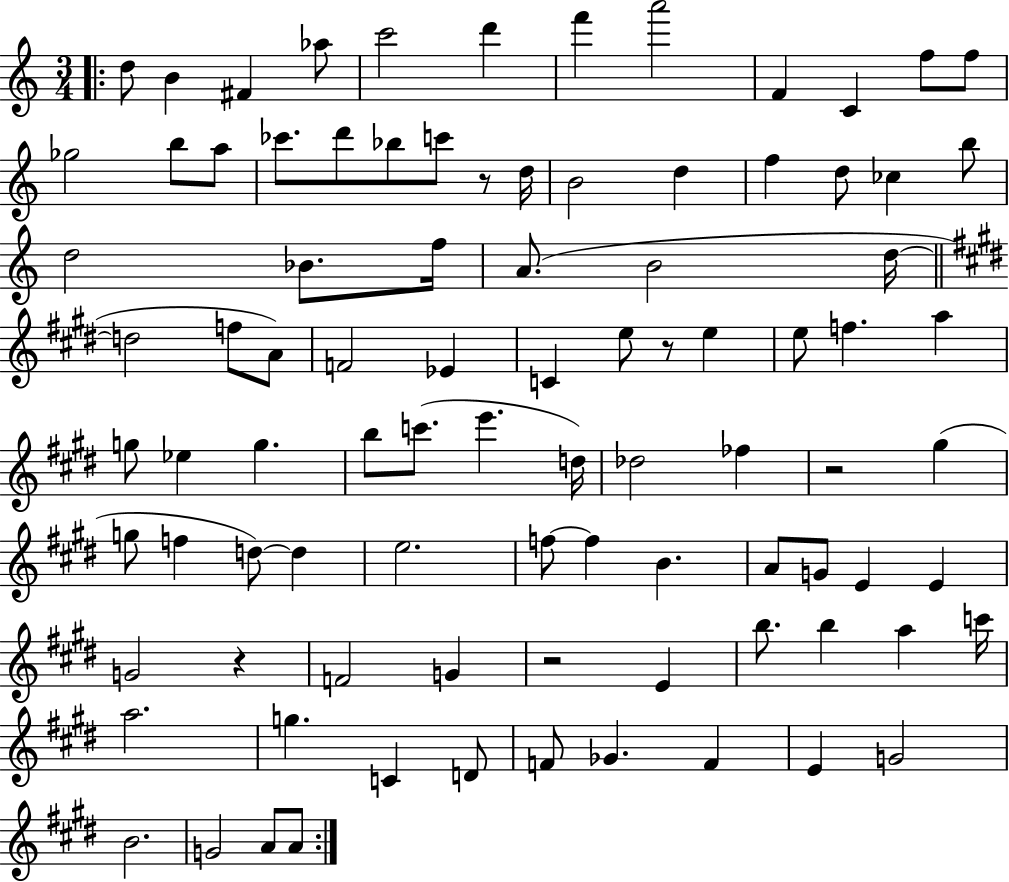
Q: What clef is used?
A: treble